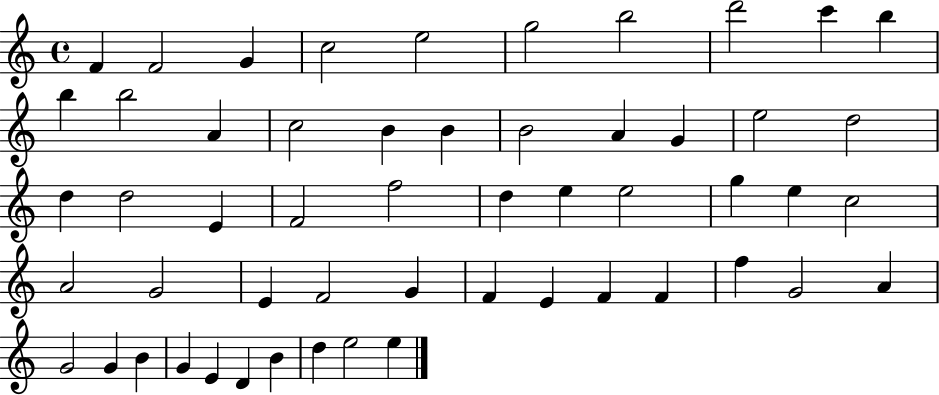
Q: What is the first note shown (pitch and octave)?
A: F4